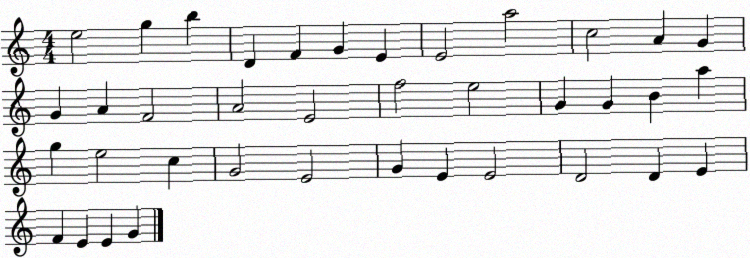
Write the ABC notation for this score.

X:1
T:
M:4/4
L:1/8
K:C
e4 g2 b2 | D2 F2 G2 E2 | E4 a4 | c4 A2 G2 |
G2 A2 F4 | A4 E4 | f4 e4 | G2 G2 B2 a2 |
g2 e4 c2 | G4 E4 | G2 E2 E4 | D4 D2 E2 |
F2 E2 E2 G2 |]